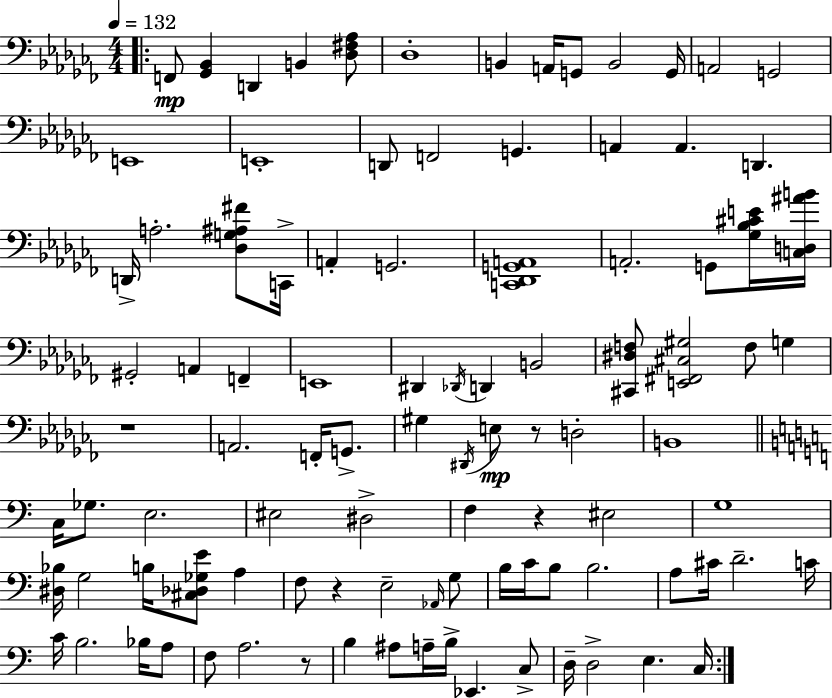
{
  \clef bass
  \numericTimeSignature
  \time 4/4
  \key aes \minor
  \tempo 4 = 132
  \repeat volta 2 { \bar ".|:" f,8\mp <ges, bes,>4 d,4 b,4 <des fis aes>8 | des1-. | b,4 a,16 g,8 b,2 g,16 | a,2 g,2 | \break e,1 | e,1-. | d,8 f,2 g,4. | a,4 a,4. d,4. | \break d,16-> a2.-. <des g ais fis'>8 c,16-> | a,4-. g,2. | <c, des, g, a,>1 | a,2.-. g,8 <ges bes cis' e'>16 <c d ais' b'>16 | \break gis,2-. a,4 f,4-- | e,1 | dis,4 \acciaccatura { des,16 } d,4 b,2 | <cis, dis f>8 <e, fis, cis gis>2 f8 g4 | \break r1 | a,2. f,16-. g,8.-> | gis4 \acciaccatura { dis,16 }\mp e8 r8 d2-. | b,1 | \break \bar "||" \break \key a \minor c16 ges8. e2. | eis2 dis2-> | f4 r4 eis2 | g1 | \break <dis bes>16 g2 b16 <cis des ges e'>8 a4 | f8 r4 e2-- \grace { aes,16 } g8 | b16 c'16 b8 b2. | a8 cis'16 d'2.-- c'16 | \break c'16 b2. bes16 a8 | f8 a2. r8 | b4 ais8 a16-- b16-> ees,4. c8-> | d16-- d2-> e4. c16 | \break }
}